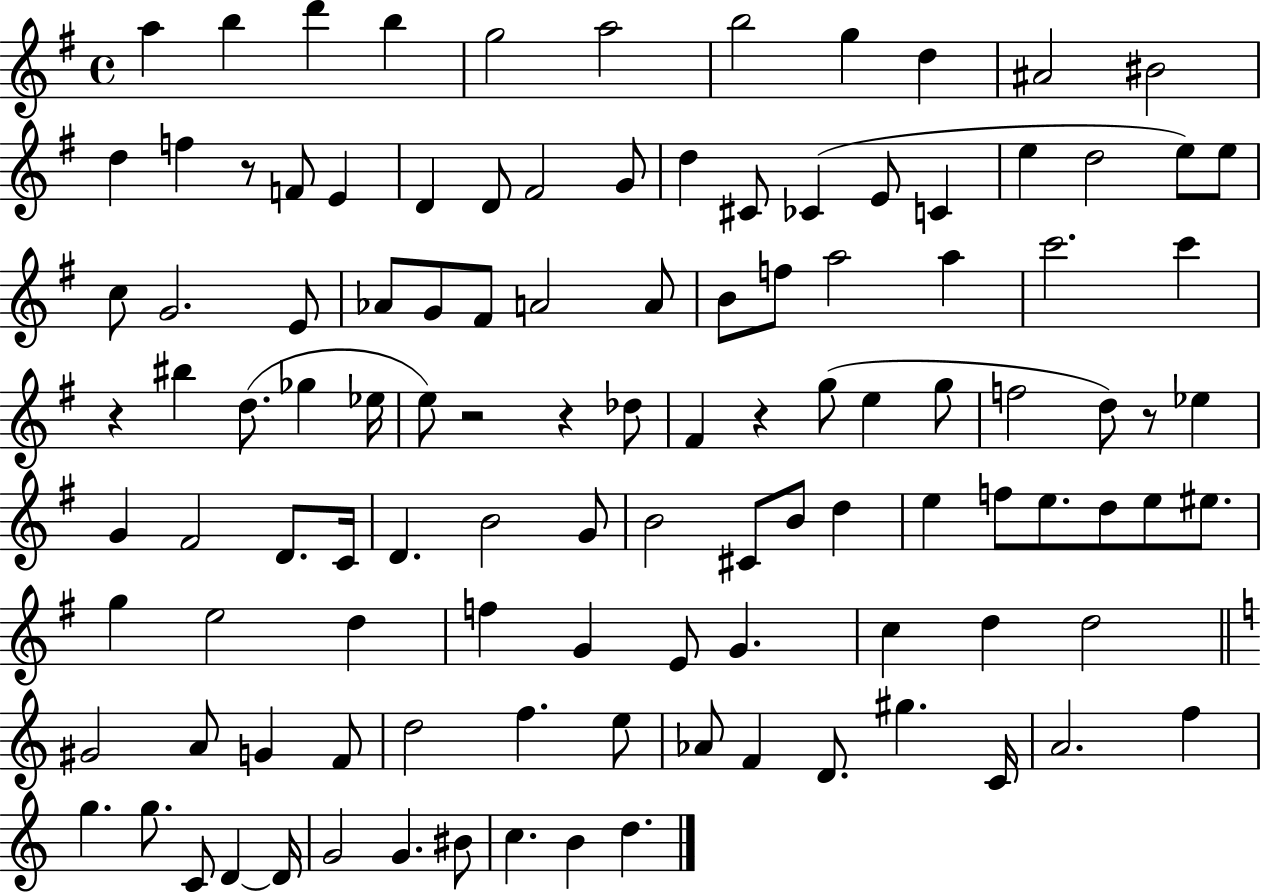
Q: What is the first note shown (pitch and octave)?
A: A5